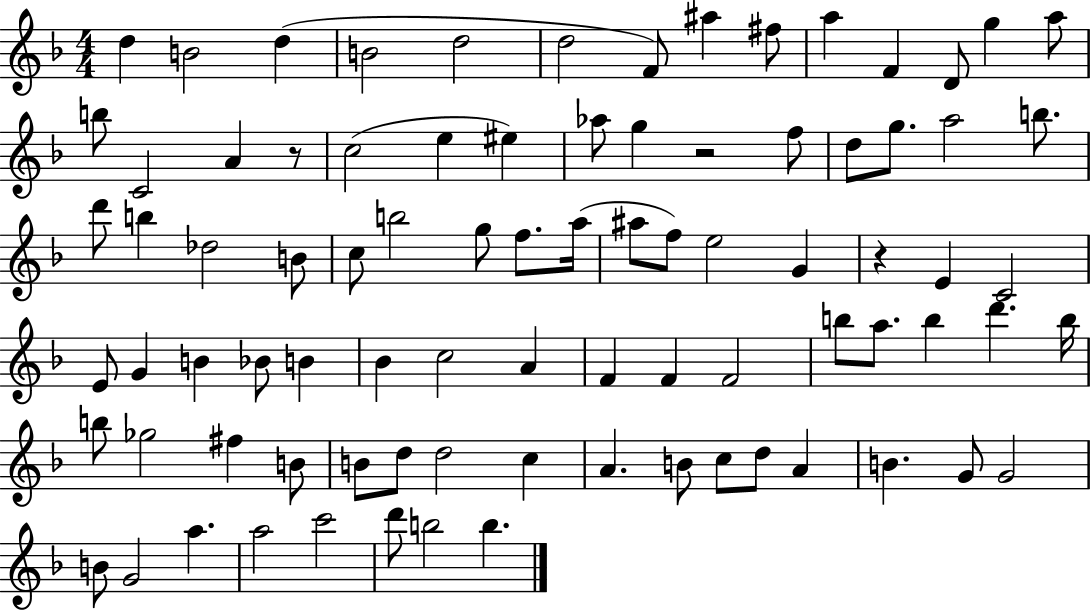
{
  \clef treble
  \numericTimeSignature
  \time 4/4
  \key f \major
  d''4 b'2 d''4( | b'2 d''2 | d''2 f'8) ais''4 fis''8 | a''4 f'4 d'8 g''4 a''8 | \break b''8 c'2 a'4 r8 | c''2( e''4 eis''4) | aes''8 g''4 r2 f''8 | d''8 g''8. a''2 b''8. | \break d'''8 b''4 des''2 b'8 | c''8 b''2 g''8 f''8. a''16( | ais''8 f''8) e''2 g'4 | r4 e'4 c'2 | \break e'8 g'4 b'4 bes'8 b'4 | bes'4 c''2 a'4 | f'4 f'4 f'2 | b''8 a''8. b''4 d'''4. b''16 | \break b''8 ges''2 fis''4 b'8 | b'8 d''8 d''2 c''4 | a'4. b'8 c''8 d''8 a'4 | b'4. g'8 g'2 | \break b'8 g'2 a''4. | a''2 c'''2 | d'''8 b''2 b''4. | \bar "|."
}